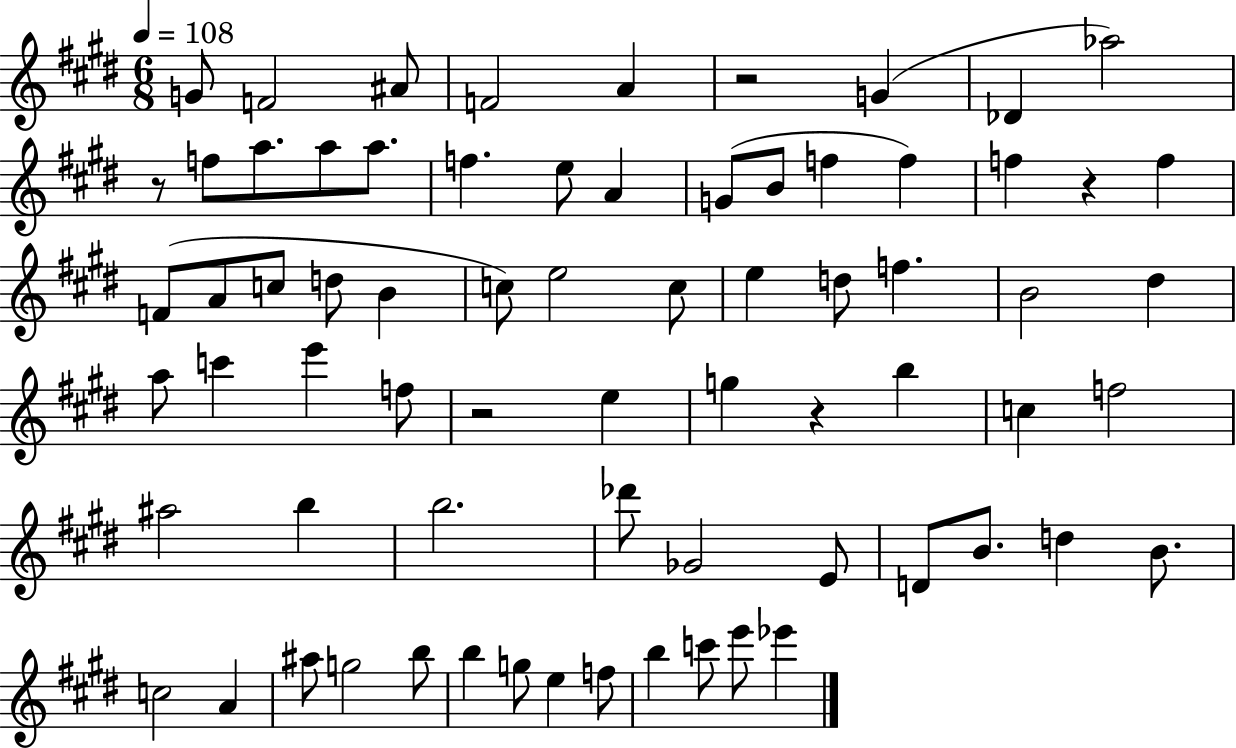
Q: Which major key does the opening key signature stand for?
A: E major